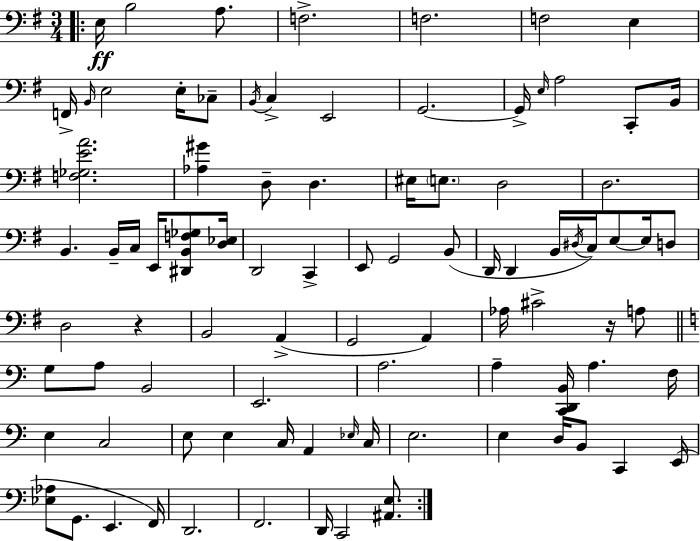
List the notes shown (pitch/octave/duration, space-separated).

E3/s B3/h A3/e. F3/h. F3/h. F3/h E3/q F2/s {B2/s} E3/h E3/s Cb3/e {B2/s} C3/q E2/h G2/h. G2/s {E3/s} A3/h C2/e B2/s [F3,Gb3,E4,A4]/h. [Ab3,G#4]/q D3/e D3/q. E#3/s E3/e. D3/h D3/h. B2/q. B2/s C3/s E2/s [D#2,B2,F3,Gb3]/e [D3,Eb3]/s D2/h C2/q E2/e G2/h B2/e D2/s D2/q B2/s {D#3/s} C3/s E3/e E3/s D3/e D3/h R/q B2/h A2/q G2/h A2/q Ab3/s C#4/h R/s A3/e G3/e A3/e B2/h E2/h. A3/h. A3/q [C2,D2,B2]/s A3/q. F3/s E3/q C3/h E3/e E3/q C3/s A2/q {Eb3/s} C3/s E3/h. E3/q D3/s B2/e C2/q E2/s [Eb3,Ab3]/e G2/e. E2/q. F2/s D2/h. F2/h. D2/s C2/h [A#2,E3]/e.